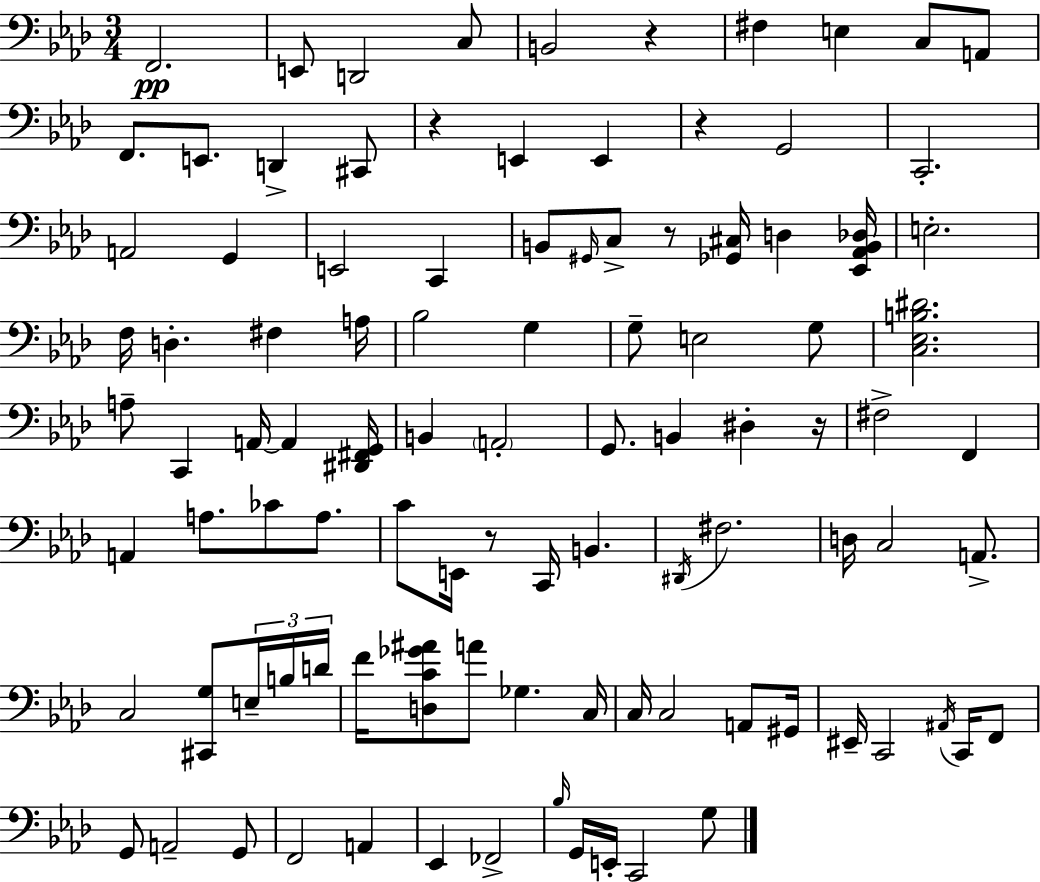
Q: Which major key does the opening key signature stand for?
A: Ab major